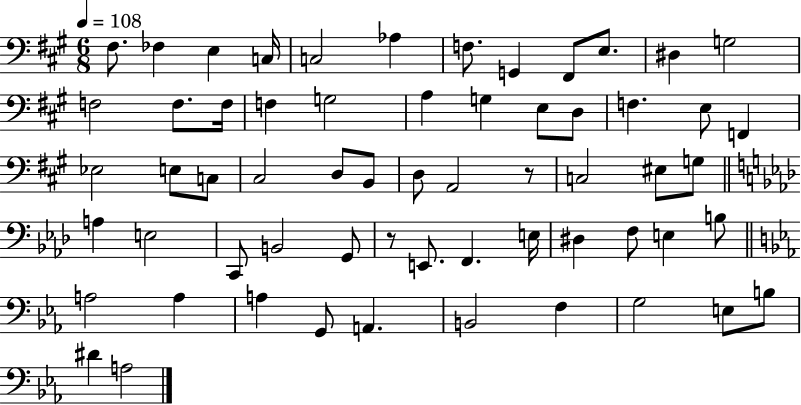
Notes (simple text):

F#3/e. Fb3/q E3/q C3/s C3/h Ab3/q F3/e. G2/q F#2/e E3/e. D#3/q G3/h F3/h F3/e. F3/s F3/q G3/h A3/q G3/q E3/e D3/e F3/q. E3/e F2/q Eb3/h E3/e C3/e C#3/h D3/e B2/e D3/e A2/h R/e C3/h E#3/e G3/e A3/q E3/h C2/e B2/h G2/e R/e E2/e. F2/q. E3/s D#3/q F3/e E3/q B3/e A3/h A3/q A3/q G2/e A2/q. B2/h F3/q G3/h E3/e B3/e D#4/q A3/h